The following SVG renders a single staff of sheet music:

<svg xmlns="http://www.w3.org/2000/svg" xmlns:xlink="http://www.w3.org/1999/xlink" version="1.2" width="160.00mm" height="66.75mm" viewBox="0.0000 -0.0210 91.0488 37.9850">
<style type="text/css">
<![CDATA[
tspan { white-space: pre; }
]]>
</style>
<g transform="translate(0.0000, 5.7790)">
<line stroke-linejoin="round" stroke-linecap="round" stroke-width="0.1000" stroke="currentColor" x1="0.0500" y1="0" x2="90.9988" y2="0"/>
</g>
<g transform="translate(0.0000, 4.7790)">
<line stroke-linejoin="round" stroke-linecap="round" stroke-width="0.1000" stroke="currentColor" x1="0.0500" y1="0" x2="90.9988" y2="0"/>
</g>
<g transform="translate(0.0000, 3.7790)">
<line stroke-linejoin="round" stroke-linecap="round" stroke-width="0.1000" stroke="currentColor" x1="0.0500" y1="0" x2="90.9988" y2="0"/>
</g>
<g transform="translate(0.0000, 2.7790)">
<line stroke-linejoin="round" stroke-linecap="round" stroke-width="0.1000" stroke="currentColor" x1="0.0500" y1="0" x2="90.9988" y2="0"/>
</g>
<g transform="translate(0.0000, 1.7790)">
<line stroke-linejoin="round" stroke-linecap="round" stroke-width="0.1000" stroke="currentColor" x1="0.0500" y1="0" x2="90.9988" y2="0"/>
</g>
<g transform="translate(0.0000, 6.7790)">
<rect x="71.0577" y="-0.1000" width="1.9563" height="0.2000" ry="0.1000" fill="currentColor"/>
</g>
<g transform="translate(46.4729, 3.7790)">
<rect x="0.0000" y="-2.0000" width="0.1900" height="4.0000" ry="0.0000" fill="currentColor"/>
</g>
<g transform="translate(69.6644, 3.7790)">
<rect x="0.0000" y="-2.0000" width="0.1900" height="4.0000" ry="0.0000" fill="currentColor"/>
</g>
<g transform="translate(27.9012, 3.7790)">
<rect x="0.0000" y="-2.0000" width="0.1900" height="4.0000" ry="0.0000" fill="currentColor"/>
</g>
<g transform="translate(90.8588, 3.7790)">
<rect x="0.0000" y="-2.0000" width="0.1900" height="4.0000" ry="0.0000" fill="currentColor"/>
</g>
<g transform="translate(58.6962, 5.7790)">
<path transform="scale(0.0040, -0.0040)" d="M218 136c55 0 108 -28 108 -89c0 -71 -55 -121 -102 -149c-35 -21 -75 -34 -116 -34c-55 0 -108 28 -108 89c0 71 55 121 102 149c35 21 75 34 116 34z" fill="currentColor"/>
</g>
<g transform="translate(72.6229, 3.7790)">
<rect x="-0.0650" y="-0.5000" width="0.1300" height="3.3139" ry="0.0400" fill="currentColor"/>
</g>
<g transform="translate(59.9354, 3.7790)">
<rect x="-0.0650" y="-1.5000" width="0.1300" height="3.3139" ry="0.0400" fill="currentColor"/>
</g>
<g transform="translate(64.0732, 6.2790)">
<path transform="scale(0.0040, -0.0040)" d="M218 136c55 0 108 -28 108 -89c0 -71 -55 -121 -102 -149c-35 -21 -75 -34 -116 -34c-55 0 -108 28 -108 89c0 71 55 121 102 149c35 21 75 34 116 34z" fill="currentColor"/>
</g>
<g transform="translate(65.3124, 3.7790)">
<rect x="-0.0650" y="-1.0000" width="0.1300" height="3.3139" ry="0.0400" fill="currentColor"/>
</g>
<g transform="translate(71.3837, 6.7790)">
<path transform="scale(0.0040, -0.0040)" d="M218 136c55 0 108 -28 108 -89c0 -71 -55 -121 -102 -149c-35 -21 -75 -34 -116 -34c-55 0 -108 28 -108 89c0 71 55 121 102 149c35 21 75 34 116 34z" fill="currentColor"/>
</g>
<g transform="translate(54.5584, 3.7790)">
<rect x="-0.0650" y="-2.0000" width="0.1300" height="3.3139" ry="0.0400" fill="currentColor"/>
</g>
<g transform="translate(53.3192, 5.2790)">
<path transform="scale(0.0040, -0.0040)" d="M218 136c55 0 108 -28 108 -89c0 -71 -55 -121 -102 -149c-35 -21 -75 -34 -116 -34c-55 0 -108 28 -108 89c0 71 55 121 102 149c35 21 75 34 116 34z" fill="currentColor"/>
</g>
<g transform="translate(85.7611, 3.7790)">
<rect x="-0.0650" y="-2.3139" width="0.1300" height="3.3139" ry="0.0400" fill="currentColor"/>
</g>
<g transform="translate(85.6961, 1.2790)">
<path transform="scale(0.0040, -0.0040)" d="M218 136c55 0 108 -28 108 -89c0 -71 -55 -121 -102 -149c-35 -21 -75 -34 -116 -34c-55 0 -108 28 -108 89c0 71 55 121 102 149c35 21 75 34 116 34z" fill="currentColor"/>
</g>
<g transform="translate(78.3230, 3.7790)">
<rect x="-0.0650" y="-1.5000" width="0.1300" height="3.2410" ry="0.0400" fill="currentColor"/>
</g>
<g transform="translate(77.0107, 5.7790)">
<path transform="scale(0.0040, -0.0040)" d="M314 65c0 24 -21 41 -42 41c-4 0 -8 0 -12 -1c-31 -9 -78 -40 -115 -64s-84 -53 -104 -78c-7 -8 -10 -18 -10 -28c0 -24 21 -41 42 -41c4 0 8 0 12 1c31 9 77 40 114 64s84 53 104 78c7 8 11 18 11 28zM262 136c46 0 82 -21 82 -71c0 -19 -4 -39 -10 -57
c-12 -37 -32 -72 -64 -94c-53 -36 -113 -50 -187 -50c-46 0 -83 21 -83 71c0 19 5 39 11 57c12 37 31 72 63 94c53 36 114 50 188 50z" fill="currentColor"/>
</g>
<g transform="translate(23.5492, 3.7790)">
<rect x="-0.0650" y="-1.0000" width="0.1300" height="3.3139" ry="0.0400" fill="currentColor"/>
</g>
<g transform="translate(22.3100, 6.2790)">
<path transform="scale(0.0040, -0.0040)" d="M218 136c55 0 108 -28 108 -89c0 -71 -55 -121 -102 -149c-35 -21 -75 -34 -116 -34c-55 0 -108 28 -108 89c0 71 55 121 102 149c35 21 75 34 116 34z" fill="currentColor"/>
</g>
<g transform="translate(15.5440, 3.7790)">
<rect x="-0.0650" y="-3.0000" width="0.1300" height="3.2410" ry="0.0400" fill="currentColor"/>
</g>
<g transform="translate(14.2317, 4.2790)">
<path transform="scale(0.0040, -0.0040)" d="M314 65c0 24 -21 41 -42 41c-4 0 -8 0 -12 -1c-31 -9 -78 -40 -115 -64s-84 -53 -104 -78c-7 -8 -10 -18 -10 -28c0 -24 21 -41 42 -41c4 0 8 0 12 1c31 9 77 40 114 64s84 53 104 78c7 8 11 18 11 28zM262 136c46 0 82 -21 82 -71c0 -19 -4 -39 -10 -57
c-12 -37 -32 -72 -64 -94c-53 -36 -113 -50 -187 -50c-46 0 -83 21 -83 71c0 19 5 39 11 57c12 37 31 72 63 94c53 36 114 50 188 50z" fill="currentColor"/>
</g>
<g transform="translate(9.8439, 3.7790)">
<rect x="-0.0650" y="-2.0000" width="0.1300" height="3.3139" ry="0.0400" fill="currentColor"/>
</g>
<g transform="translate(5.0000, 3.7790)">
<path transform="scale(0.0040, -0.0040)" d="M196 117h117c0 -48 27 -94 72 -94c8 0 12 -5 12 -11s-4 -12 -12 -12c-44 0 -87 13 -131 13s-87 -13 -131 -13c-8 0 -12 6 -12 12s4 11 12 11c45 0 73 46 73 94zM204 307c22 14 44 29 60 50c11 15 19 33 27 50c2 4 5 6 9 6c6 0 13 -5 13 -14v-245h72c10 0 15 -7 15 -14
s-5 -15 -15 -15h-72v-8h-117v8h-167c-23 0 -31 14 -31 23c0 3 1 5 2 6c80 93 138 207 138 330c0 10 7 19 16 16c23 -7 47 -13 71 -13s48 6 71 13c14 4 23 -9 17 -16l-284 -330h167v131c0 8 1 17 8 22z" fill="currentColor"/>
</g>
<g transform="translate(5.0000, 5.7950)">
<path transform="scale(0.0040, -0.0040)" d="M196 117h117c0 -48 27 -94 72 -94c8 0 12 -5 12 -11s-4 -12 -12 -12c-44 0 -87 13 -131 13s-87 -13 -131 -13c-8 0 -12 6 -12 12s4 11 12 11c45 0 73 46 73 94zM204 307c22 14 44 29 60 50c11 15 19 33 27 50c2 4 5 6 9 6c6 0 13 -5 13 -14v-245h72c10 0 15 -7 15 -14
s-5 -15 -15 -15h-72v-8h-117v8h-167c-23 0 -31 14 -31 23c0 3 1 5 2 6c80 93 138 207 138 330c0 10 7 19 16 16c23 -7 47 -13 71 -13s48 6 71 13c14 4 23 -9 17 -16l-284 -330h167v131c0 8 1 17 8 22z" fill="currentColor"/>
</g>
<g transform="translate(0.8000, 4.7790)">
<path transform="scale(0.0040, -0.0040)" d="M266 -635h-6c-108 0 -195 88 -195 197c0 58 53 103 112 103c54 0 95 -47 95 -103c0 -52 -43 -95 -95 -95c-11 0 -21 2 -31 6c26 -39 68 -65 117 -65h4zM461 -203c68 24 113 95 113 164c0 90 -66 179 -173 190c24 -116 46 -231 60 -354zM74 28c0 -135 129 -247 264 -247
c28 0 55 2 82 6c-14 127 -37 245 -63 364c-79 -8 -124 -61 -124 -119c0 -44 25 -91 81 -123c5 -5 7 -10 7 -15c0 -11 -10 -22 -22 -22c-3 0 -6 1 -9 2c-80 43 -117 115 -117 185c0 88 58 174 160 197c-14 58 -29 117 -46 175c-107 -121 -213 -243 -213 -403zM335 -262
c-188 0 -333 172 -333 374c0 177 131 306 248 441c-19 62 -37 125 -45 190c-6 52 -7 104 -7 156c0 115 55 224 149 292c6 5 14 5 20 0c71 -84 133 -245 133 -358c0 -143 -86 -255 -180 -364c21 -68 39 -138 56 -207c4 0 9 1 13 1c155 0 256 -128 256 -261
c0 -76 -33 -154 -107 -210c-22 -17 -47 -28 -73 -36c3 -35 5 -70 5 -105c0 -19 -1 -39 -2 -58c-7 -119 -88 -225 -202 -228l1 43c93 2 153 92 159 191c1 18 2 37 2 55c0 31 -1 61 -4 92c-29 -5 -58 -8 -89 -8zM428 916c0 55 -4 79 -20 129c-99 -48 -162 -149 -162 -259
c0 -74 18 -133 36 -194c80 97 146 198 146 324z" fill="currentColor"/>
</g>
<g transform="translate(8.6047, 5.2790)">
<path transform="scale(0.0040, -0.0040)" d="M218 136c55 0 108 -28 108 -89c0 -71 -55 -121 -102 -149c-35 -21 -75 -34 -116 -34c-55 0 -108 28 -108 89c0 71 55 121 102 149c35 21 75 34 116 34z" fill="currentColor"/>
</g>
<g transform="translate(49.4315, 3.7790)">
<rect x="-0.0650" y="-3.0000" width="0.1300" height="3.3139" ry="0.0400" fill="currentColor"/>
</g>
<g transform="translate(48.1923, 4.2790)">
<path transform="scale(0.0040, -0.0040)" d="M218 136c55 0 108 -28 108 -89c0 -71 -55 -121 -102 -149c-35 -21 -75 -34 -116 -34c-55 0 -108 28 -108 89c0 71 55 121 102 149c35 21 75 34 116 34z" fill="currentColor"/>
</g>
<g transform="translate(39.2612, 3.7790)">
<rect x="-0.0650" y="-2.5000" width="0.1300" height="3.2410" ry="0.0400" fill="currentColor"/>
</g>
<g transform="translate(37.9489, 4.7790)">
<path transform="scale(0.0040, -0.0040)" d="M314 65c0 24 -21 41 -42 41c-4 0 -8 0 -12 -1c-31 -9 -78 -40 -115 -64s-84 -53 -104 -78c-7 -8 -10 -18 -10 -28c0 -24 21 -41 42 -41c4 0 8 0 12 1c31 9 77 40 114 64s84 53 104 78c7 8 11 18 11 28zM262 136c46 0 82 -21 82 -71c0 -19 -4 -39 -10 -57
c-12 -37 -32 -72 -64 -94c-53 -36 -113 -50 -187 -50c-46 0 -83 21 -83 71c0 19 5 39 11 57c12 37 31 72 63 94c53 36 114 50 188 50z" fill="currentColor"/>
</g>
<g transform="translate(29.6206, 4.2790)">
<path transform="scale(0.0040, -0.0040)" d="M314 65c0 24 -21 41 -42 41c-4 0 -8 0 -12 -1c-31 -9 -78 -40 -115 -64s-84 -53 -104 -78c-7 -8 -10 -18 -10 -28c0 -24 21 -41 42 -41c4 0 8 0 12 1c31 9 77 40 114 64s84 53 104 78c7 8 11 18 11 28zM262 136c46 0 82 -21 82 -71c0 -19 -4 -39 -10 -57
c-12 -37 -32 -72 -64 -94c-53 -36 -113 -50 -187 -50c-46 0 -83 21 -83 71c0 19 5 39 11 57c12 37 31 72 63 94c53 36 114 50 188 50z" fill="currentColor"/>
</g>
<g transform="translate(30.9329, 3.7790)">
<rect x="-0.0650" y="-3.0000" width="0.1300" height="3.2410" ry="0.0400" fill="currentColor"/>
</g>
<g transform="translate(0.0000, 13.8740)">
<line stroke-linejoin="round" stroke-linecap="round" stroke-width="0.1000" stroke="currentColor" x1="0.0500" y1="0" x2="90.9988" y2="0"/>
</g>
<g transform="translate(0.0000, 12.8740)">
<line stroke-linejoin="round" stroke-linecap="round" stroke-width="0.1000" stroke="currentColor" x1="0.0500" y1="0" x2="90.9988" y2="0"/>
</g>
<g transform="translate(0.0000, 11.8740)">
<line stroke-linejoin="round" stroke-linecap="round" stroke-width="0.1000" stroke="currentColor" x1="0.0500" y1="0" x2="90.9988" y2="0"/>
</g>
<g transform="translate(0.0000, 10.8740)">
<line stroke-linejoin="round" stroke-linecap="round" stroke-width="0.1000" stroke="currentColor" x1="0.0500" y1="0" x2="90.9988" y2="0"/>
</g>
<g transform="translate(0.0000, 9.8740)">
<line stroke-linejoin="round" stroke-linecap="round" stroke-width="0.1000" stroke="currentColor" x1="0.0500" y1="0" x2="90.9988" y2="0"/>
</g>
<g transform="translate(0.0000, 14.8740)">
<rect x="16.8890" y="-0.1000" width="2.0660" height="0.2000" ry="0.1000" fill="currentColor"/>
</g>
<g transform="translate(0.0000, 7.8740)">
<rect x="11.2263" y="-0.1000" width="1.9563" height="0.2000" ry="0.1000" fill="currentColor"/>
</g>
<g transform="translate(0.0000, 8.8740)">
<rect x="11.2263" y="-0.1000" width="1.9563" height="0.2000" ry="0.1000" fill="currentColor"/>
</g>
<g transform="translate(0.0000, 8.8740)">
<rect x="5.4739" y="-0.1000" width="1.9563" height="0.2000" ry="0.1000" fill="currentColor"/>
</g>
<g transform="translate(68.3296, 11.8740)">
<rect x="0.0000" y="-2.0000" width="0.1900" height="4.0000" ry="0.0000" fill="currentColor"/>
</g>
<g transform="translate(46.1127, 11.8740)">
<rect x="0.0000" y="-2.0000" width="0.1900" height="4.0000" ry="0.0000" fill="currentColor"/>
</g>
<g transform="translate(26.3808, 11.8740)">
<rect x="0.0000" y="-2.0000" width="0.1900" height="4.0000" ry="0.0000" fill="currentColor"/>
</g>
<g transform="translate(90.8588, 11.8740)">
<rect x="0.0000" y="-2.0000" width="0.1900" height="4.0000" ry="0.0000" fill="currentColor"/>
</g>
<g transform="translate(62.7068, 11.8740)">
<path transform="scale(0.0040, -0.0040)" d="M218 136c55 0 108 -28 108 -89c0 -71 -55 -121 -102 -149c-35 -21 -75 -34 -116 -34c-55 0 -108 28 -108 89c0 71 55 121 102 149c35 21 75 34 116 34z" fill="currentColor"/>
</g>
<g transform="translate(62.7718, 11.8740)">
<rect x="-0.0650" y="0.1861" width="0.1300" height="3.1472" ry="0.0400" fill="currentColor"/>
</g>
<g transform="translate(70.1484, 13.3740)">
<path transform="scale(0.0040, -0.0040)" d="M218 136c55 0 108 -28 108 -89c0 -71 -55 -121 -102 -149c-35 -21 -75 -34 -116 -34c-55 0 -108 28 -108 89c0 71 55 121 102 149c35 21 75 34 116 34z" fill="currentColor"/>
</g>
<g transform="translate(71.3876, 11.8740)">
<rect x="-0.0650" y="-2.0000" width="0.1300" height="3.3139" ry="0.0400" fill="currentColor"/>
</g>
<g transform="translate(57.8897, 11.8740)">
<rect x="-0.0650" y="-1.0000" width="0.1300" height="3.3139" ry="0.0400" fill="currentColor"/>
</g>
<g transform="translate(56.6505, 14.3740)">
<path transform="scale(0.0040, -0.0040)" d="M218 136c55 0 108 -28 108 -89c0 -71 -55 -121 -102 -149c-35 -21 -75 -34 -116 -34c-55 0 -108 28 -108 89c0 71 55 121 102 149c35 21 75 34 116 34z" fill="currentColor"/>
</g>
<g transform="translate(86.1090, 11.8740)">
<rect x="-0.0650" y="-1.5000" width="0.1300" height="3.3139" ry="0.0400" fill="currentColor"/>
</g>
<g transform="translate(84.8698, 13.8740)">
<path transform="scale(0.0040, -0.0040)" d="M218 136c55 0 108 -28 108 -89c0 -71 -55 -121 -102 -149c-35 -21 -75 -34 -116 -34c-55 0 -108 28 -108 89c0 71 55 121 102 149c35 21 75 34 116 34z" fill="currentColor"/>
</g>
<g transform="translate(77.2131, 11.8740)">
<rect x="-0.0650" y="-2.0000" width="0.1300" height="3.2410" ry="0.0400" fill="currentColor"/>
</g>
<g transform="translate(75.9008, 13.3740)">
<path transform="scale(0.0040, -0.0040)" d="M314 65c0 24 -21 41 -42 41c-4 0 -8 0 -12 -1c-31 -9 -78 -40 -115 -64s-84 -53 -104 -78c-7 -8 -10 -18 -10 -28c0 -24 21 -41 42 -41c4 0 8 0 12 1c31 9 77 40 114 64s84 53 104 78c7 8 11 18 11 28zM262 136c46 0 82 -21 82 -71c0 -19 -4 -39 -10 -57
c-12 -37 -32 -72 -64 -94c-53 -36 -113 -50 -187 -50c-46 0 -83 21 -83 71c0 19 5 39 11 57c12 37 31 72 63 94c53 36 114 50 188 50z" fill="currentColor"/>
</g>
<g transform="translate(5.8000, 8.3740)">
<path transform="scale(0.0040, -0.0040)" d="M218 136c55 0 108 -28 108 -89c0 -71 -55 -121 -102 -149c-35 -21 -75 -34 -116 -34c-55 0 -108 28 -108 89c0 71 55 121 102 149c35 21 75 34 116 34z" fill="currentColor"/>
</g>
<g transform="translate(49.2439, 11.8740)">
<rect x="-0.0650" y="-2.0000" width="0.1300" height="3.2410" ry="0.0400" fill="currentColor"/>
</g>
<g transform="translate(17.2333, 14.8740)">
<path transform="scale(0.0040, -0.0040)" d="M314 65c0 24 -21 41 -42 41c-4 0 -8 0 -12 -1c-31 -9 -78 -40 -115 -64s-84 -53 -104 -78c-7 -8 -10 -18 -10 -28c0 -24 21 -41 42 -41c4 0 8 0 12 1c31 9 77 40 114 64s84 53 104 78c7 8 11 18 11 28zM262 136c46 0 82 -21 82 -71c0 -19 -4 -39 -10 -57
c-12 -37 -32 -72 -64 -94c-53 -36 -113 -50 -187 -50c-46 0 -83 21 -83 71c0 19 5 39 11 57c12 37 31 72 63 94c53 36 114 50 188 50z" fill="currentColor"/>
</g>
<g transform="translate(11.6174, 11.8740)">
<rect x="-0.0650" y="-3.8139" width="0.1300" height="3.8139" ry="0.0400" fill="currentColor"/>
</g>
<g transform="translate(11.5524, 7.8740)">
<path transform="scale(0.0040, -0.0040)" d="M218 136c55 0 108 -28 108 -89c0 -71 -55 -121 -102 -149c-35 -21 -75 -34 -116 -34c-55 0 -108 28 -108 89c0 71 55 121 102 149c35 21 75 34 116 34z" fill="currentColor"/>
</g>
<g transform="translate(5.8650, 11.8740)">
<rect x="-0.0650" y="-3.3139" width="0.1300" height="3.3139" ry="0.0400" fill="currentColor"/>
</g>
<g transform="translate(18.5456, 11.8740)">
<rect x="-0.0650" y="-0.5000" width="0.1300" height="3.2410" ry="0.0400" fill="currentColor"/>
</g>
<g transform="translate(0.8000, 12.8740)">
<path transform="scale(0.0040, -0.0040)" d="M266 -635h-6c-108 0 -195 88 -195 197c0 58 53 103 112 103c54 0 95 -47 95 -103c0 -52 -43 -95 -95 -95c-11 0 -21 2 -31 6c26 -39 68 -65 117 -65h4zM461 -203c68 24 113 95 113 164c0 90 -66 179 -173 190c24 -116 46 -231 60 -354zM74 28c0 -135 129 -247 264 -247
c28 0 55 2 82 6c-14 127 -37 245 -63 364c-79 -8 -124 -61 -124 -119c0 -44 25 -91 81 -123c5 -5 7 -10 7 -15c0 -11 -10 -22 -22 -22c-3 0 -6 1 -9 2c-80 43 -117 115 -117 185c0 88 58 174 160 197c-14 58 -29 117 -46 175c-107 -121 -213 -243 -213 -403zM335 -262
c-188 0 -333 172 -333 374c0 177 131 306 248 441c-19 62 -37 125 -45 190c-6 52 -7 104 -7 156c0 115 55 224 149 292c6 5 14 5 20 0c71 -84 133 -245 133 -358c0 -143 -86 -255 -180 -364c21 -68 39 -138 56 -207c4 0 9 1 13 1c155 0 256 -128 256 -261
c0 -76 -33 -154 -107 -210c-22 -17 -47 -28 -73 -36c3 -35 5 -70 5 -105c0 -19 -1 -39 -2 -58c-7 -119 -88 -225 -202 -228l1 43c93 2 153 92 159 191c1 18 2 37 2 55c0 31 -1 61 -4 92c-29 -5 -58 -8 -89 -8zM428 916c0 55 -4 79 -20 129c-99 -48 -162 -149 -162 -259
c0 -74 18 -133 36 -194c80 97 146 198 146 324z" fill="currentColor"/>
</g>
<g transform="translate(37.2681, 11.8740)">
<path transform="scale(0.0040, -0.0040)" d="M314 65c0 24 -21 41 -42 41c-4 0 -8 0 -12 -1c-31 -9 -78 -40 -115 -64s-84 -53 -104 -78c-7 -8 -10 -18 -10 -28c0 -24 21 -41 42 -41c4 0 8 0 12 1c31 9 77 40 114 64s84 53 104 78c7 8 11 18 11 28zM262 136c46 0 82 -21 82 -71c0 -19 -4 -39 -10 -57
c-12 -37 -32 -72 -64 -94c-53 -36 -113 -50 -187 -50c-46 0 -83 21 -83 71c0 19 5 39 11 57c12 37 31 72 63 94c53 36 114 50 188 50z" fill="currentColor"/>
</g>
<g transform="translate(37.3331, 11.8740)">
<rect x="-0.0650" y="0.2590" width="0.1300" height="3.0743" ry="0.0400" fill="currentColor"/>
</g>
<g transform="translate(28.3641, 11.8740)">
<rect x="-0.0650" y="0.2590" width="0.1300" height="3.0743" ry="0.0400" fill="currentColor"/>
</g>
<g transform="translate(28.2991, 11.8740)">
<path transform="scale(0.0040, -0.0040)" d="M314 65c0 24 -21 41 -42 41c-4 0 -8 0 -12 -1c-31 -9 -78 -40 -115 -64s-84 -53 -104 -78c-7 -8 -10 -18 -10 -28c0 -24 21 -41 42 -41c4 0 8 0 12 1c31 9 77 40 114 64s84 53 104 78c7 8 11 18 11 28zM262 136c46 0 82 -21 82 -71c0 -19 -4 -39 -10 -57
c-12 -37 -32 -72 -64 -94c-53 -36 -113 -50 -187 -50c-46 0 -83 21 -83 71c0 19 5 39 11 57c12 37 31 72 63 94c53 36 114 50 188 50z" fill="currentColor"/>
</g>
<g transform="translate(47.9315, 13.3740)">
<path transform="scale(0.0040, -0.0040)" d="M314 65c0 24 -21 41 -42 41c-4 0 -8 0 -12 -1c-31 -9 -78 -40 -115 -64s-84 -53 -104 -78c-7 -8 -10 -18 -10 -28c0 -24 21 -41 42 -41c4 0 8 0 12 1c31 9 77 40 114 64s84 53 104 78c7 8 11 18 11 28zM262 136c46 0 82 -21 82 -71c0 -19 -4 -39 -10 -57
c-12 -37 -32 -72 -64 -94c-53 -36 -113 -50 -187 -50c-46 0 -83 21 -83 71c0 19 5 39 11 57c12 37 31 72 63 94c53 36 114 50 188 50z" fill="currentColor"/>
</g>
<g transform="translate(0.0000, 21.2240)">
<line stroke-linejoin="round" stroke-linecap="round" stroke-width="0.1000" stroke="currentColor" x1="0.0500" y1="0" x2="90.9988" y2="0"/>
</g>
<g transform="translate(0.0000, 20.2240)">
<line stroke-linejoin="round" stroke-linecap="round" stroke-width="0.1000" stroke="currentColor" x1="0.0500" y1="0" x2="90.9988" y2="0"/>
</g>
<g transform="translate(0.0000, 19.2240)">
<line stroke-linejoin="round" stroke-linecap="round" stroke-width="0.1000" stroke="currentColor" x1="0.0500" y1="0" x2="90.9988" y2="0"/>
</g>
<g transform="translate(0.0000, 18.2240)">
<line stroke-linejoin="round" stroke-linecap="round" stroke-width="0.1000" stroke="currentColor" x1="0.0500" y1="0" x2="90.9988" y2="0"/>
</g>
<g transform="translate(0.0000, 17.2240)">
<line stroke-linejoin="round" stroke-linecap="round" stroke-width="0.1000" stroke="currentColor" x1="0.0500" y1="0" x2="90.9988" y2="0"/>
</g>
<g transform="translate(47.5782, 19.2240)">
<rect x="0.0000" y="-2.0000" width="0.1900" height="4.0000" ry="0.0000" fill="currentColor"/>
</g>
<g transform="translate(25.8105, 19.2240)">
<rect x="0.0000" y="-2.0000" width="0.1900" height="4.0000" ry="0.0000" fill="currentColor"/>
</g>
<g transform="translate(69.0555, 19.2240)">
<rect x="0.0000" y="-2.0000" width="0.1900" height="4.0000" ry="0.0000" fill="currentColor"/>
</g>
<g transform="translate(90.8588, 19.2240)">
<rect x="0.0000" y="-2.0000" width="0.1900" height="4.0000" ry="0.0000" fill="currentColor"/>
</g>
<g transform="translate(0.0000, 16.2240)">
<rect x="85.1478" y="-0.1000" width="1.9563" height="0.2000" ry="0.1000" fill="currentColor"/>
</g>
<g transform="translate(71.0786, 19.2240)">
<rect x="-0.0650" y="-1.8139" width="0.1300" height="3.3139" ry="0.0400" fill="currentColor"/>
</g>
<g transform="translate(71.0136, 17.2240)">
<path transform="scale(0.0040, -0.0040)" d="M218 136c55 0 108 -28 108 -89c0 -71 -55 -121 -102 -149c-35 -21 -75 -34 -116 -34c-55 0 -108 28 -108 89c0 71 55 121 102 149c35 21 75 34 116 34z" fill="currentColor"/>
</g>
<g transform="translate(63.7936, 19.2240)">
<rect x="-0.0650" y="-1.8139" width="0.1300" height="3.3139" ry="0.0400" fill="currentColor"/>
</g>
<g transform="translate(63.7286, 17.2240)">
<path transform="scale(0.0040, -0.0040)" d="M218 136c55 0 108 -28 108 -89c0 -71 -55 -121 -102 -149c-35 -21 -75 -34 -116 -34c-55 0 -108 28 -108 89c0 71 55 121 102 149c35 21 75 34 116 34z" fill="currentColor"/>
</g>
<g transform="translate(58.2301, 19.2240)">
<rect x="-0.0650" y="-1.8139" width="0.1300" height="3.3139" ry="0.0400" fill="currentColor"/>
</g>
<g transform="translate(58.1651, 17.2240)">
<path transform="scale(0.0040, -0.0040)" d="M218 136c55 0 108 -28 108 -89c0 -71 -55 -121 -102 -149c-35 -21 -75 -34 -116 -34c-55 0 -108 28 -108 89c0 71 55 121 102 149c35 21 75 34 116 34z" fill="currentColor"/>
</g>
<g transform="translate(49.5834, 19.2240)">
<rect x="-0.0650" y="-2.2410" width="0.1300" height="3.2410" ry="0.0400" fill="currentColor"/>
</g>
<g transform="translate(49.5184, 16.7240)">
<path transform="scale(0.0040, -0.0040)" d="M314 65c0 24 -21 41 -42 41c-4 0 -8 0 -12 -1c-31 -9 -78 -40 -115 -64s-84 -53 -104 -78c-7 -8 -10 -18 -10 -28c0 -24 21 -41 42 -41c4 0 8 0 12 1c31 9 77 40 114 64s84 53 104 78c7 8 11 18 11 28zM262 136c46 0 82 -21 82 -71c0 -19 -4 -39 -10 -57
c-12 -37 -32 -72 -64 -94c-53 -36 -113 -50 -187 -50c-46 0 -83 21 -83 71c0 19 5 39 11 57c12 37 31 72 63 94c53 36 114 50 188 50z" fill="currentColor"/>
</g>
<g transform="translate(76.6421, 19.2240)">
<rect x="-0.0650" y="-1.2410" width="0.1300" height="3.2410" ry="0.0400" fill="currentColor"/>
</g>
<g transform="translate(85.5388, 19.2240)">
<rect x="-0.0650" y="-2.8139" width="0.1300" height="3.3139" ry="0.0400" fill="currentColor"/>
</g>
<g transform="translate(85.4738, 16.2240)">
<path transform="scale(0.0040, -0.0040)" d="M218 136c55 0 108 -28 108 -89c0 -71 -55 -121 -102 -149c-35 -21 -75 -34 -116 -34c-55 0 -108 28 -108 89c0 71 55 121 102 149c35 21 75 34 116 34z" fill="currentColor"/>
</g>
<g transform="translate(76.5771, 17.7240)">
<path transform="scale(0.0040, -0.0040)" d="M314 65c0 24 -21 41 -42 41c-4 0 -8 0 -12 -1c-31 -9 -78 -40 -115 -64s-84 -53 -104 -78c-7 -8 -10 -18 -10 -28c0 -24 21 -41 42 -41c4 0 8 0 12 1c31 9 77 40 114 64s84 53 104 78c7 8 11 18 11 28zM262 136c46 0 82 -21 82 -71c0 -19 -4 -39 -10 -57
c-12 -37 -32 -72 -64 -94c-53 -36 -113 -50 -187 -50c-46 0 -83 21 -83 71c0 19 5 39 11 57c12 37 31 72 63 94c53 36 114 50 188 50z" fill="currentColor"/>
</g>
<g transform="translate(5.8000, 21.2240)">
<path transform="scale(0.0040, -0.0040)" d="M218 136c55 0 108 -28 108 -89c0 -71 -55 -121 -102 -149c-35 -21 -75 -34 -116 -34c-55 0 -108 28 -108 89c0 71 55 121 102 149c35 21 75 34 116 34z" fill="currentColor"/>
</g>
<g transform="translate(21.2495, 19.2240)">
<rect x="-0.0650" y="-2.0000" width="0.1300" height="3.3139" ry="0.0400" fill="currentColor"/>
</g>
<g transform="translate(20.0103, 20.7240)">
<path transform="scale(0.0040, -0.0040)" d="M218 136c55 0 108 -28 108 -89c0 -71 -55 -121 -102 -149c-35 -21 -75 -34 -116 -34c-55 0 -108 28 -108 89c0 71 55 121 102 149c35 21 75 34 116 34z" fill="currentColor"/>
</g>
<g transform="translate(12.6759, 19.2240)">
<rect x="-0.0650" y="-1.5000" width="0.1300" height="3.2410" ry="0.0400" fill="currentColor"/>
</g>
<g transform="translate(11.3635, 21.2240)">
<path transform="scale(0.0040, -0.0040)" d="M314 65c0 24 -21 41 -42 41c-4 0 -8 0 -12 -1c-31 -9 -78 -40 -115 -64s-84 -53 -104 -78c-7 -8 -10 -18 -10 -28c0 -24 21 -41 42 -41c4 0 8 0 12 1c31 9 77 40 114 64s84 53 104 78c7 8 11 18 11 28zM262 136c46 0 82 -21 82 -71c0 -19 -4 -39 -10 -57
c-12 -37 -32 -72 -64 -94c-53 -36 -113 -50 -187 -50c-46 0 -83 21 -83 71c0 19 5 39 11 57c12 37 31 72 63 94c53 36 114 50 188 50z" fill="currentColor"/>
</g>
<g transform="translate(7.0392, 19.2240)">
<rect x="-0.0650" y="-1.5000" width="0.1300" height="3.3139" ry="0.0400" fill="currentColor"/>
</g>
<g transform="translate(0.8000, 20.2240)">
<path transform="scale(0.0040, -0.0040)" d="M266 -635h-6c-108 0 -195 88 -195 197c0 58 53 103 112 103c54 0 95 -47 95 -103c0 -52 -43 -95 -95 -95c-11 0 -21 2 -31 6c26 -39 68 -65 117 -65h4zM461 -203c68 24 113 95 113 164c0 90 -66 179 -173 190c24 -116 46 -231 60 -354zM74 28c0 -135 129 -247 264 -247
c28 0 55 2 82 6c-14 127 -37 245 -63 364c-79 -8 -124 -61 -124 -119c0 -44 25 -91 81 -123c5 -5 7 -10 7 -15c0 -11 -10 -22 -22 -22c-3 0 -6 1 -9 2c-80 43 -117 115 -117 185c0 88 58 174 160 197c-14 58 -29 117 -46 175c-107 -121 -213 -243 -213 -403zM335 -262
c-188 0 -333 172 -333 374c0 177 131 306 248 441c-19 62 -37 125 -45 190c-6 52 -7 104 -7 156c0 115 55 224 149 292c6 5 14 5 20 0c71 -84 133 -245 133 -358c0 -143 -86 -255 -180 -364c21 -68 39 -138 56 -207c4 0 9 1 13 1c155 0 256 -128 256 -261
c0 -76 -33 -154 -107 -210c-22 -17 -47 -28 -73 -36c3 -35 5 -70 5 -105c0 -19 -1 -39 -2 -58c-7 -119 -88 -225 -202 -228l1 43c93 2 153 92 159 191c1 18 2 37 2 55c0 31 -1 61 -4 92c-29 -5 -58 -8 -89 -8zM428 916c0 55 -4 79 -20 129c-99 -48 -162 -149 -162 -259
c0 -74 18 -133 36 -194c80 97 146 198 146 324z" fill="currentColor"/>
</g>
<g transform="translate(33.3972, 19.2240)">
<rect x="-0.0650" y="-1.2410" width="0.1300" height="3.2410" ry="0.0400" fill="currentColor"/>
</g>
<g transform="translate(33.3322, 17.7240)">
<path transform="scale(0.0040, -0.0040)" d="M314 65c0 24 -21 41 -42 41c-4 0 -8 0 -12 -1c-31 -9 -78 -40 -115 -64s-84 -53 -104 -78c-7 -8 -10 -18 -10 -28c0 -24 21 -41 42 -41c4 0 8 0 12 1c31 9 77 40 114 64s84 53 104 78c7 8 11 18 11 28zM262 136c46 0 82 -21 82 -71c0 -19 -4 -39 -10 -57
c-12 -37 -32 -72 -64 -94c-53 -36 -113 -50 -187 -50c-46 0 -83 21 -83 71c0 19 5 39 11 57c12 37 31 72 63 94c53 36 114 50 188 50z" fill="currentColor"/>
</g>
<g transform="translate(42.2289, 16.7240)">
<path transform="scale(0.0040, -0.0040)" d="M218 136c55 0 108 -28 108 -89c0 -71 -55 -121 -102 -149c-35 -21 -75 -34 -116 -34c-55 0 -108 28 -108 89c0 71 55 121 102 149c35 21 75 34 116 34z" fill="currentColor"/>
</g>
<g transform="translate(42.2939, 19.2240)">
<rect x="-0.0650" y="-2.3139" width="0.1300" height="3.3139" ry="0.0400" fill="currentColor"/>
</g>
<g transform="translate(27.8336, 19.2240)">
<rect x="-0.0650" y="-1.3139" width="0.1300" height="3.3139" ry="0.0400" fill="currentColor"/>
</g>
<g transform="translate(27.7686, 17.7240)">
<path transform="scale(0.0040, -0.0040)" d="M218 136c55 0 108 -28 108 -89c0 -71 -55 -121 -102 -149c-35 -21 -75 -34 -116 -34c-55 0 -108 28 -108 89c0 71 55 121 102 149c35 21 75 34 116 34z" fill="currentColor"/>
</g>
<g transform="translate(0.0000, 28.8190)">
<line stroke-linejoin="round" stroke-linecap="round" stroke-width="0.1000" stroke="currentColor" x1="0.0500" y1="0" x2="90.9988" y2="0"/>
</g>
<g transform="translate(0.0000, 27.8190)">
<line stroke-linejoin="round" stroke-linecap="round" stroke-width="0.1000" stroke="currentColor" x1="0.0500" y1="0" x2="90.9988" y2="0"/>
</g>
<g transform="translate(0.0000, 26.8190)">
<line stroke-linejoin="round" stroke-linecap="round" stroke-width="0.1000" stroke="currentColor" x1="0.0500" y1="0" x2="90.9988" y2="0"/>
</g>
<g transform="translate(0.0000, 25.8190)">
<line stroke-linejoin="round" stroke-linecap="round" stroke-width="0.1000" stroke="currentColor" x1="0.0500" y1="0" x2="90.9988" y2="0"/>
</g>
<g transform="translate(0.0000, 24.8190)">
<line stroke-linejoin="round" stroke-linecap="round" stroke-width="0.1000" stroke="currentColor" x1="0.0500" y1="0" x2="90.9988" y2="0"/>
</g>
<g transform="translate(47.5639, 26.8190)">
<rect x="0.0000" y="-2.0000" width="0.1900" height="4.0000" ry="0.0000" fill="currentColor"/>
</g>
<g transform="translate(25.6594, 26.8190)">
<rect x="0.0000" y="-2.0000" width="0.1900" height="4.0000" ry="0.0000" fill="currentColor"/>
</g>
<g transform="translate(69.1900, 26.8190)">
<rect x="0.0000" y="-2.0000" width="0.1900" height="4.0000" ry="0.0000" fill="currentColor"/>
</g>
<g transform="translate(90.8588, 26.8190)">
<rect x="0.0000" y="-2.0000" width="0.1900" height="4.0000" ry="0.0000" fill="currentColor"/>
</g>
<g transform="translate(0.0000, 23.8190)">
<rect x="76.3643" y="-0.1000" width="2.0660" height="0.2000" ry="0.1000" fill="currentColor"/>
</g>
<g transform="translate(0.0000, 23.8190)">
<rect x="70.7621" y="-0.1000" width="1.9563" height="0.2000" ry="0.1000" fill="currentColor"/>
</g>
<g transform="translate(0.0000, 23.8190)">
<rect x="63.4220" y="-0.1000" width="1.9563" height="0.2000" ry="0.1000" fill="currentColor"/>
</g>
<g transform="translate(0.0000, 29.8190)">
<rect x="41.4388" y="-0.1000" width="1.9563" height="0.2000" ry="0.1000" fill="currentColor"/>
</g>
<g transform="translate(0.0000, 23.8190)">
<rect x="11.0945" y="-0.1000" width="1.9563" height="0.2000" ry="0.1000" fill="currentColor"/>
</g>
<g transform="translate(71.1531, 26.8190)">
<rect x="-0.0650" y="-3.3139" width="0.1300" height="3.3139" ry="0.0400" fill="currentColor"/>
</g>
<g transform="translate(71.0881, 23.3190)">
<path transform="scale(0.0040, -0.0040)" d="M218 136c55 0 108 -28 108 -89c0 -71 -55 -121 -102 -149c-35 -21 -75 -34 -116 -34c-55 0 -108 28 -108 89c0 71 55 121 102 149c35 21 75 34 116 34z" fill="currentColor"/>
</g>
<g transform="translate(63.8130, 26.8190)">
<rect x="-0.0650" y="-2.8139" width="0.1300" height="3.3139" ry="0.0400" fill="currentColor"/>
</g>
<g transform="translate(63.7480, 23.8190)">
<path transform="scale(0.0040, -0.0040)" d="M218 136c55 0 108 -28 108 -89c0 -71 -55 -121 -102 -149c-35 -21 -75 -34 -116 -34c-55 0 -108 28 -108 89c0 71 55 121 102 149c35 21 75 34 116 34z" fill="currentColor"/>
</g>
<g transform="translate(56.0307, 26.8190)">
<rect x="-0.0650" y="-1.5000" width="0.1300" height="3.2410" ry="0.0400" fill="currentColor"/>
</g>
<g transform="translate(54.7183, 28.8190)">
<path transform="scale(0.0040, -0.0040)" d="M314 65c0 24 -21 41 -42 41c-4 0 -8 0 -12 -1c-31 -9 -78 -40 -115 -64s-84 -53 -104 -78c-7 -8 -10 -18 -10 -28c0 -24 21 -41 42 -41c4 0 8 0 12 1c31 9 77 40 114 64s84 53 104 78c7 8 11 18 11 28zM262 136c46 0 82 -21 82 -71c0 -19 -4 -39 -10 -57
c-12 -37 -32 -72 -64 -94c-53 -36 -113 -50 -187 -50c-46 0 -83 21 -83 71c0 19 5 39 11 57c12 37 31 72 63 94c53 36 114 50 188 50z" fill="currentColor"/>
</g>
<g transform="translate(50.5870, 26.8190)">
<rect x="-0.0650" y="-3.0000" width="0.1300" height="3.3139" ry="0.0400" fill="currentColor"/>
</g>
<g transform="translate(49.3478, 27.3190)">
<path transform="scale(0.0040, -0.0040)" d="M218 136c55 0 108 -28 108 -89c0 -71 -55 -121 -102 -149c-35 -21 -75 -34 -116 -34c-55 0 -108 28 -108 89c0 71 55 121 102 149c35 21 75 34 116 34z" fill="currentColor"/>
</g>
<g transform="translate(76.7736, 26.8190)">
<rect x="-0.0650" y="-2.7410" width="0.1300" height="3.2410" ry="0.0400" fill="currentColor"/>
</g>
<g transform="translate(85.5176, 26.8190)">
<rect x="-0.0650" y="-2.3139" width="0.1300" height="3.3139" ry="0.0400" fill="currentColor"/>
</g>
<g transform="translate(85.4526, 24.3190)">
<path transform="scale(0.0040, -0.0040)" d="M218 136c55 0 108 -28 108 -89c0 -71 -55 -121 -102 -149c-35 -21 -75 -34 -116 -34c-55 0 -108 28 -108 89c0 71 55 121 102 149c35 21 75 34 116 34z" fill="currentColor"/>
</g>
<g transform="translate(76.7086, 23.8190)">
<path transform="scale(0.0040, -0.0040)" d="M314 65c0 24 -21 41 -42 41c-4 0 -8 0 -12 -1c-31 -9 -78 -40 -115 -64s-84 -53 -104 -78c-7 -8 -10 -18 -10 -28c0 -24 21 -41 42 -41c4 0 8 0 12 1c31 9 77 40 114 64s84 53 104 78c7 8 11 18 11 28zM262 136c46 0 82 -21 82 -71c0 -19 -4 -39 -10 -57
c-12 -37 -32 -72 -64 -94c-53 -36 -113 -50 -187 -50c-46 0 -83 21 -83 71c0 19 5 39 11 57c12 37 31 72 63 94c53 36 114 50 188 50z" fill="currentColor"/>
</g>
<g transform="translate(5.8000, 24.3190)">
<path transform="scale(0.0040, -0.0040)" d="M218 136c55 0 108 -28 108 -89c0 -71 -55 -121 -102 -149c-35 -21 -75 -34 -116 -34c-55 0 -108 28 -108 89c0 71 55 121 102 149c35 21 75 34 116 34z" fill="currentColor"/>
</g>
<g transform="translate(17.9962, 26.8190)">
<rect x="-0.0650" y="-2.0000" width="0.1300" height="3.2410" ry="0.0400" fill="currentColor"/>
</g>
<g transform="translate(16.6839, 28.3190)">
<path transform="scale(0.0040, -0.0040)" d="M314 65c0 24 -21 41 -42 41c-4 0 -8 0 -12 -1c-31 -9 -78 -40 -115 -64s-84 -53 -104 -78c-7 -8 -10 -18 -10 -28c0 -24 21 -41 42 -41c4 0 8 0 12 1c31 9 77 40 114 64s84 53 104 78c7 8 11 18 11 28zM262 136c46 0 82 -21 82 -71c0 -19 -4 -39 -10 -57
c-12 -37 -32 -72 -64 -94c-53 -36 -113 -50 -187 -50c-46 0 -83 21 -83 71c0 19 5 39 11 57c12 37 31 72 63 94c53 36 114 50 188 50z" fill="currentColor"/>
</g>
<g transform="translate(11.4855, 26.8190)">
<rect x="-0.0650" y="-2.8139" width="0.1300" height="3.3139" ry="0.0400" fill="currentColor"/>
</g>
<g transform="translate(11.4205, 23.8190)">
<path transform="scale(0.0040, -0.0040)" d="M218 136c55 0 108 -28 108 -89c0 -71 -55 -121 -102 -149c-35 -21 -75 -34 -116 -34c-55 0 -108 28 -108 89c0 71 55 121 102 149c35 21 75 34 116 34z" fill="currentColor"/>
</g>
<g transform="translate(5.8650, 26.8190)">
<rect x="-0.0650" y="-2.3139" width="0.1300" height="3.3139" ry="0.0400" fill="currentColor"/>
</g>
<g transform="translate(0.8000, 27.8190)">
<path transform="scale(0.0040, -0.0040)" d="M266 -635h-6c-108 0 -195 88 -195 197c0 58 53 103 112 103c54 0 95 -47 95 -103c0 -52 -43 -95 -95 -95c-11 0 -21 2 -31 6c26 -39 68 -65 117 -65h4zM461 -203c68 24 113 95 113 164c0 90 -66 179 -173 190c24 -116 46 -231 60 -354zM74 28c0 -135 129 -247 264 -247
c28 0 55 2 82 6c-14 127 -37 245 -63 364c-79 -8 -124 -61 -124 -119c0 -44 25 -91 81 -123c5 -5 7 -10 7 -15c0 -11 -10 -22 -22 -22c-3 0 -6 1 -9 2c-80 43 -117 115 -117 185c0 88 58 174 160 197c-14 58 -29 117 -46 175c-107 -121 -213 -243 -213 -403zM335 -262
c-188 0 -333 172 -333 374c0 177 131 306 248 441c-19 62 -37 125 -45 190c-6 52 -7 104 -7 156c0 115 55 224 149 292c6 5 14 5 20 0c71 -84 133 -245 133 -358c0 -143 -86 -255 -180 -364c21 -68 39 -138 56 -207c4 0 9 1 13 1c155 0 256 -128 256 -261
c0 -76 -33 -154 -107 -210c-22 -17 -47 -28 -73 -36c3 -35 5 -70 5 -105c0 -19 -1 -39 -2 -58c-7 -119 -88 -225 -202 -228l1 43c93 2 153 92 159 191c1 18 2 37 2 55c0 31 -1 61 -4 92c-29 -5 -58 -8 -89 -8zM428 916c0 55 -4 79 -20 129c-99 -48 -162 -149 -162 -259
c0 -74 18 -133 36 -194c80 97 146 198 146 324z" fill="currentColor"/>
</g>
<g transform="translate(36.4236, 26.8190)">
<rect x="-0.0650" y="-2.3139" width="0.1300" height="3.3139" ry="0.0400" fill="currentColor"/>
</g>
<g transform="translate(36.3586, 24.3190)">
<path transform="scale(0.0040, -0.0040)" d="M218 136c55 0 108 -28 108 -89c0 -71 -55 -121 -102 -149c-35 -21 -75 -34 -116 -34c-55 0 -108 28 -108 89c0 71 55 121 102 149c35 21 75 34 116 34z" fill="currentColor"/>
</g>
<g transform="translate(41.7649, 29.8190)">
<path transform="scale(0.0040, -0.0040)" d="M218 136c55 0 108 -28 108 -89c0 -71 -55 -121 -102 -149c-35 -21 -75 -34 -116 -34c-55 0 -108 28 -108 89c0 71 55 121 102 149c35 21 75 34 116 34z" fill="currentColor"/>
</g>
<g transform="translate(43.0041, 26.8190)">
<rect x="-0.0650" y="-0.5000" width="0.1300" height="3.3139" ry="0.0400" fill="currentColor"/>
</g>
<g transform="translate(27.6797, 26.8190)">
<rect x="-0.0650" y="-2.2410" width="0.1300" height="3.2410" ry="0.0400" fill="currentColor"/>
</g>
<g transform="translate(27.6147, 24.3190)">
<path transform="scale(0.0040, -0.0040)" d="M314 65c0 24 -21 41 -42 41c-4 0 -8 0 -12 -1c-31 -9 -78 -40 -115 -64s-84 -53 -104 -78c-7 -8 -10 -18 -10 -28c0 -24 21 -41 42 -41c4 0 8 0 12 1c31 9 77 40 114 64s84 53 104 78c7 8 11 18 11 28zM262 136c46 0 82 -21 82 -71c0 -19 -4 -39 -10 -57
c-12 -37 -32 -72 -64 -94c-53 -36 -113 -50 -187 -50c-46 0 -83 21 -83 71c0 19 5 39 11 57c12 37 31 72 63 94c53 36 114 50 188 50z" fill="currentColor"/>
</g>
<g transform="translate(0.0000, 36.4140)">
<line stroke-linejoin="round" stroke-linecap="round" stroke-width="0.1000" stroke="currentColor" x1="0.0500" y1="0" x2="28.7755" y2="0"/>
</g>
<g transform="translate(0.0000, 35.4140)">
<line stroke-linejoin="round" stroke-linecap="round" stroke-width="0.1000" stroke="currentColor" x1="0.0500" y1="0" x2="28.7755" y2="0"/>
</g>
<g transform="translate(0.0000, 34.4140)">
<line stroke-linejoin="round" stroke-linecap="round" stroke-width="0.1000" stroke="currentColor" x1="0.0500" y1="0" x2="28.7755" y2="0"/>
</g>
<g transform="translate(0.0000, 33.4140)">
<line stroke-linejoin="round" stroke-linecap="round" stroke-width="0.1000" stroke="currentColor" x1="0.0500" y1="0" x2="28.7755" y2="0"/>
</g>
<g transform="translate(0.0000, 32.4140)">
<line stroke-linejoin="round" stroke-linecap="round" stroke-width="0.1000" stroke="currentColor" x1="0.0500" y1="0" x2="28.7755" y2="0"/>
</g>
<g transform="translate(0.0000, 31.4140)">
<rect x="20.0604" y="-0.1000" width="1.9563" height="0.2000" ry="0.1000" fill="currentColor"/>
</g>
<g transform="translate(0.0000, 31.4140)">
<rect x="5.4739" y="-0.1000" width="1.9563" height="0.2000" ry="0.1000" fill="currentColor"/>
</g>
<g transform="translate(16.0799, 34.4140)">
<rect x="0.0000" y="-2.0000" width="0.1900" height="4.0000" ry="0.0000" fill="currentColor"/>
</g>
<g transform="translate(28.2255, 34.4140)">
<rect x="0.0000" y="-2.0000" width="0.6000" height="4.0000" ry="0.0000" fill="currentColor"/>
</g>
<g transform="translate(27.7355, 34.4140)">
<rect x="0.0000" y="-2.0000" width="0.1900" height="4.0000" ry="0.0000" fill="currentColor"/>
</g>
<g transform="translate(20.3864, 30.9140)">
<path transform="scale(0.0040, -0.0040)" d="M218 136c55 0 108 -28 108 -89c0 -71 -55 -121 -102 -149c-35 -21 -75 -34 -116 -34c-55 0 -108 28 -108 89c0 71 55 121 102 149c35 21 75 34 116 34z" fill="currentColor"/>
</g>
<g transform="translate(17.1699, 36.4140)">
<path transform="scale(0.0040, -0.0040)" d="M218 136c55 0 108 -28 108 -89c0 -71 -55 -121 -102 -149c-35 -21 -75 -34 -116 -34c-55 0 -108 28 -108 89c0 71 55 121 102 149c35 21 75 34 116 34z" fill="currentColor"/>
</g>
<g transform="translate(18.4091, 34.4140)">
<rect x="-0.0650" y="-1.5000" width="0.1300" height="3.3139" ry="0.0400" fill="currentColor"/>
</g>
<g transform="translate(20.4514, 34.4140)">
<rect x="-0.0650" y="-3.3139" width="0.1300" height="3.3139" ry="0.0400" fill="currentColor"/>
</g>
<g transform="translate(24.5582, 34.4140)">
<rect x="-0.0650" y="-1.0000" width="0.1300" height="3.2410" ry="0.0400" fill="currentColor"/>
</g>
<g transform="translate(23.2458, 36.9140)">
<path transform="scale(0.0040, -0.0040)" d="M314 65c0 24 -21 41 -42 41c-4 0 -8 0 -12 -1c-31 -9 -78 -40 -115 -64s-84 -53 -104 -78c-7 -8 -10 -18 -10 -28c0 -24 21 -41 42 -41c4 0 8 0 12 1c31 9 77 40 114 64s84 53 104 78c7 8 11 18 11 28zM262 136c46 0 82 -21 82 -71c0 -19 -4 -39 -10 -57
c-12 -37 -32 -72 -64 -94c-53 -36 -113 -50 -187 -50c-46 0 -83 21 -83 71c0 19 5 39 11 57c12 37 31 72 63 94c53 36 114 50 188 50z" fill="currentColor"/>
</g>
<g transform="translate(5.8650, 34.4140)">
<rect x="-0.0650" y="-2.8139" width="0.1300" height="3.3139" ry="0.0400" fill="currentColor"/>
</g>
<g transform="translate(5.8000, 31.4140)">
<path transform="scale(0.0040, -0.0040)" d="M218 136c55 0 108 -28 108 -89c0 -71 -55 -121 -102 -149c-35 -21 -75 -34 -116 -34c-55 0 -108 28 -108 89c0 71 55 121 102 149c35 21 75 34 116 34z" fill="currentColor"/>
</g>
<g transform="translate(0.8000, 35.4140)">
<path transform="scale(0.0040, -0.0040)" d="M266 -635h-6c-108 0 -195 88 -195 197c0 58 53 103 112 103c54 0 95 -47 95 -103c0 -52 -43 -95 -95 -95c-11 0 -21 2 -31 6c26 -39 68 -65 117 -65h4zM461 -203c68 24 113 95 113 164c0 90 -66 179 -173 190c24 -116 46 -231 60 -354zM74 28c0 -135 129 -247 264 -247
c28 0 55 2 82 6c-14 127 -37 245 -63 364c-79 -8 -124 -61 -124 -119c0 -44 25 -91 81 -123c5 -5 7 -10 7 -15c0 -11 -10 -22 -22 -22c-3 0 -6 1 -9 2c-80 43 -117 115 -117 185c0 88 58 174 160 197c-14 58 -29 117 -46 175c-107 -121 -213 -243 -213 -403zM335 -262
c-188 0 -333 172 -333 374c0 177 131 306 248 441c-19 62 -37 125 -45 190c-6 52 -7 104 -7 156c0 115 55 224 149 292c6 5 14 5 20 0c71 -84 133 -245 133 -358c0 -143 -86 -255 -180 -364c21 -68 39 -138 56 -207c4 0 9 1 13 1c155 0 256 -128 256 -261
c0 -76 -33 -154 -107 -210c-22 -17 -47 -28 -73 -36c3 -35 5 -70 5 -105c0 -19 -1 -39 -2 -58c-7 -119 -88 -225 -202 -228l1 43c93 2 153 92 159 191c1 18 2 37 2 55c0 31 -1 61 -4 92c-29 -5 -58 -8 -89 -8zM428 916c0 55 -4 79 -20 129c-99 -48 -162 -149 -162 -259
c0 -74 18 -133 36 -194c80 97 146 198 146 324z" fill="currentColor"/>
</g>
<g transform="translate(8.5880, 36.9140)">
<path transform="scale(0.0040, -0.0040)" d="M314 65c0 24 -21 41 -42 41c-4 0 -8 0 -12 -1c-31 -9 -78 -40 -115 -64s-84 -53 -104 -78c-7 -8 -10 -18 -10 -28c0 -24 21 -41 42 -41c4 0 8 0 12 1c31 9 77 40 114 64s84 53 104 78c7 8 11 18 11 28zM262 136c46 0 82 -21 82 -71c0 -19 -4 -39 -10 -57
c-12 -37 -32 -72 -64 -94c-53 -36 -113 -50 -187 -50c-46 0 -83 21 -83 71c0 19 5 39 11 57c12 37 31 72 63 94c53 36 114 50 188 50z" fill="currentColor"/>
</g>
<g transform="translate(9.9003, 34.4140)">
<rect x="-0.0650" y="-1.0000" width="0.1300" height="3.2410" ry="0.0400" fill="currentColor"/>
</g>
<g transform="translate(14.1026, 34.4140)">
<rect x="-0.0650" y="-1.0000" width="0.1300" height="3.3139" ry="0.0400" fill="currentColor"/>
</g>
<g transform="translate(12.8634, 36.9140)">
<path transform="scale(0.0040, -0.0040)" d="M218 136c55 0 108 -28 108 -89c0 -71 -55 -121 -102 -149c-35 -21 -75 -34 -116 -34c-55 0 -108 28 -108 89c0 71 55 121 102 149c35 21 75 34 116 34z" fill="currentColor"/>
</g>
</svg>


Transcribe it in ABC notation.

X:1
T:
M:4/4
L:1/8
K:C
F2 A4 D2 | A4 G4 | A2 F2 E2 D2 | C2 E4 g2 |
b2 c'2 C4 | B4 B4 | F4 D2 B2 | F2 F4 E2 |
E2 E4 F2 | e2 e4 g2 | g4 f2 f2 | f2 e4 a2 |
g2 a2 F4 | g4 g2 C2 | A2 E4 a2 | b2 a4 g2 |
a2 D4 D2 | E2 b2 D4 |]